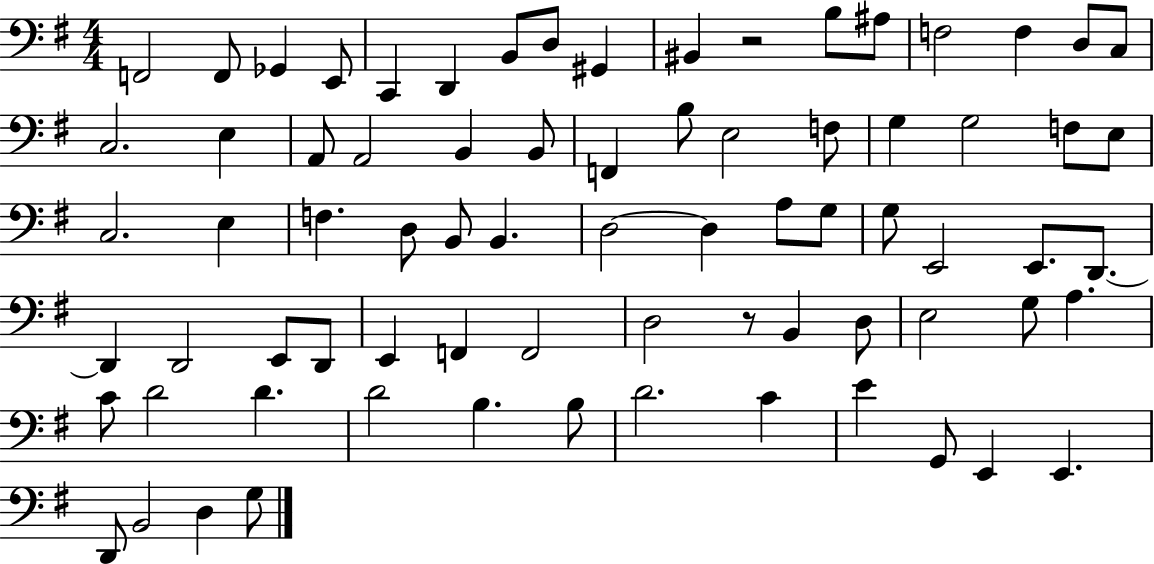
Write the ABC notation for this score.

X:1
T:
M:4/4
L:1/8
K:G clef=bass
=F,,4 =F,, _G,,2 E,, | C,,2 D,,2 B,, D, ^G,,2 | ^B,,2 z4 =B, ^A, | =F,4 =F,2 D, C, |
C,6 E,2 | A,, A,,4 B,,2 B,, | =F,,2 B, E,4 =F, | G,2 G,4 =F, E, |
C,6 E,2 | =F,3 D, B,, B,,3 | D,4- D,2 A, G, | G, E,,4 E,,3/2 D,,3/2- |
D,,2 D,,4 E,, D,, | E,,2 =F,,2 =F,,4 | D,4 z B,,2 D, | E,4 G, A,3 |
C D4 D3 | D4 B,3 B, | D6 C2 | E2 G,, E,,2 E,,3 |
D,, B,,4 D,2 G, |]